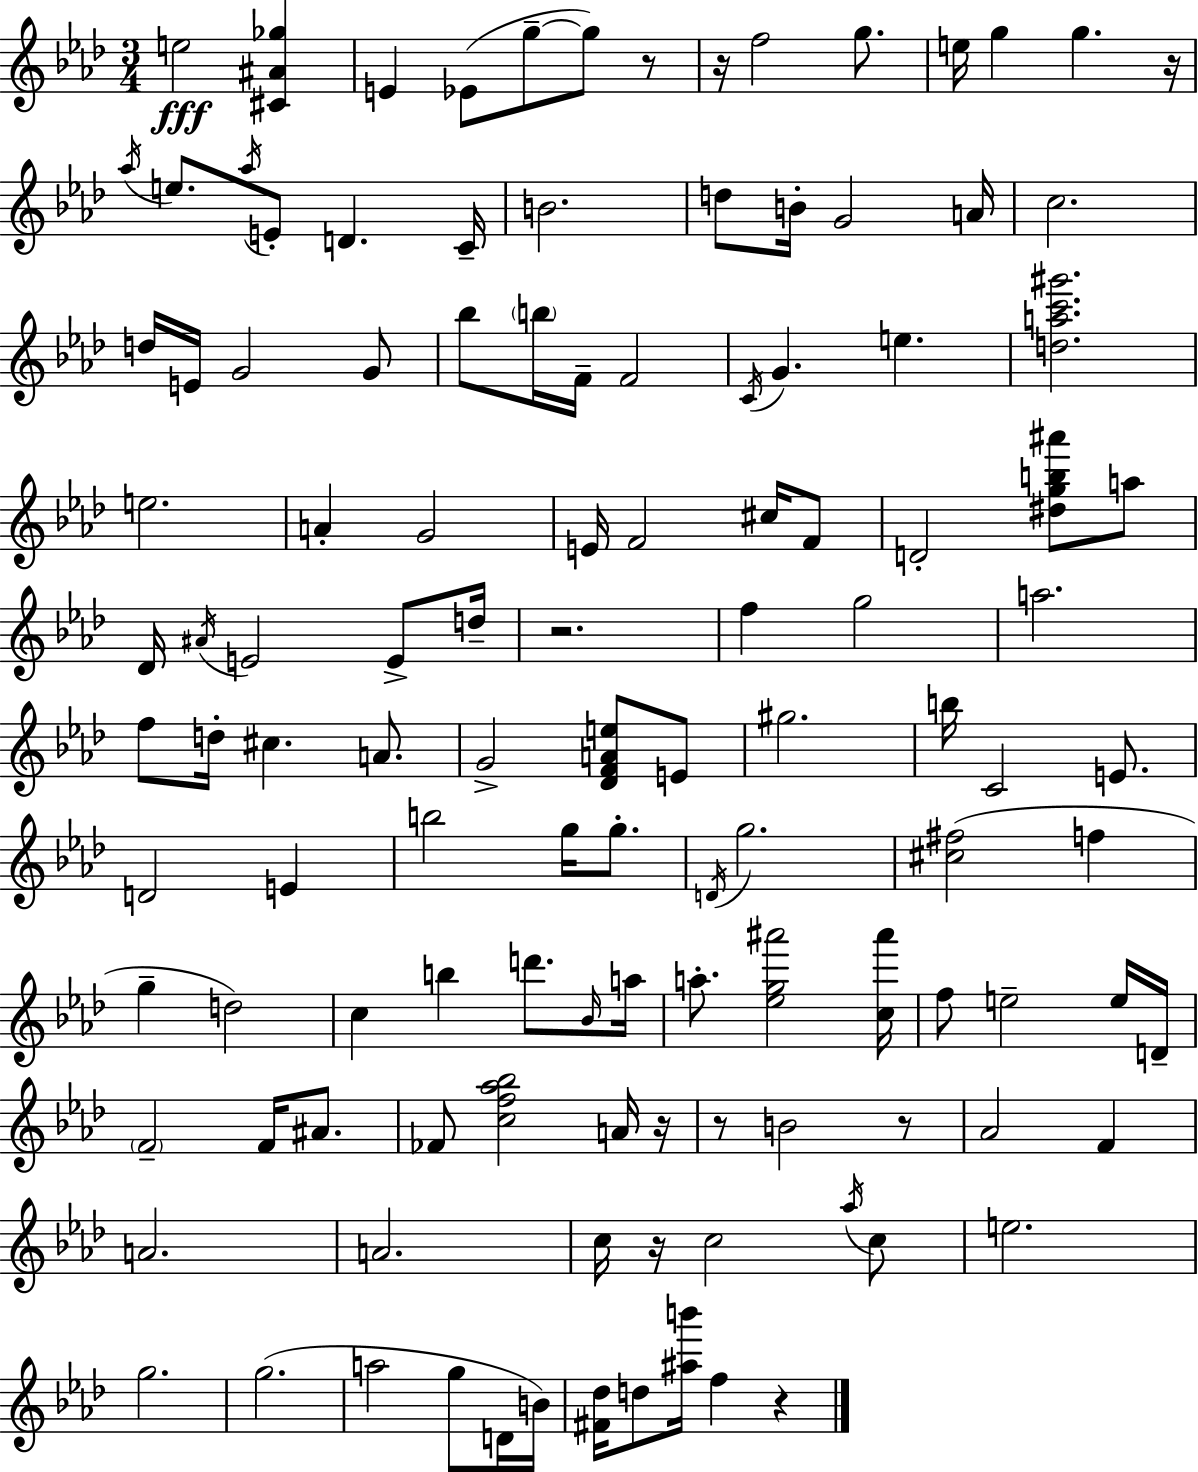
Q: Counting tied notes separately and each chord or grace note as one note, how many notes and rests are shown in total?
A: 122